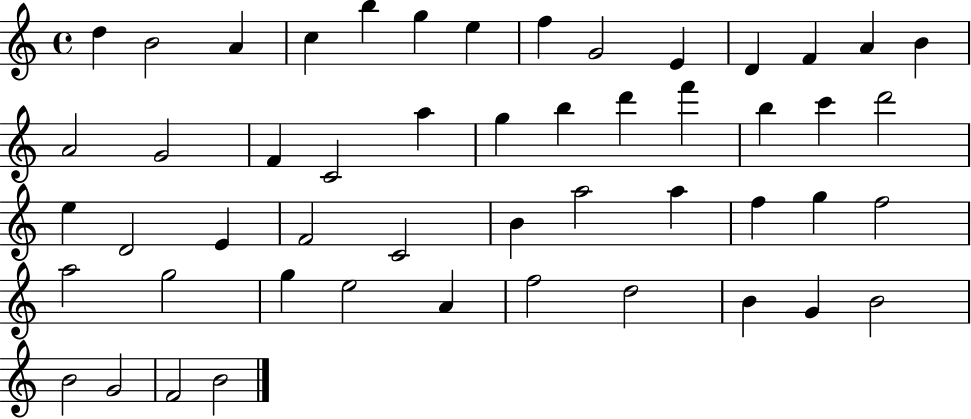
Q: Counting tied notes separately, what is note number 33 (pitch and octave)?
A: A5